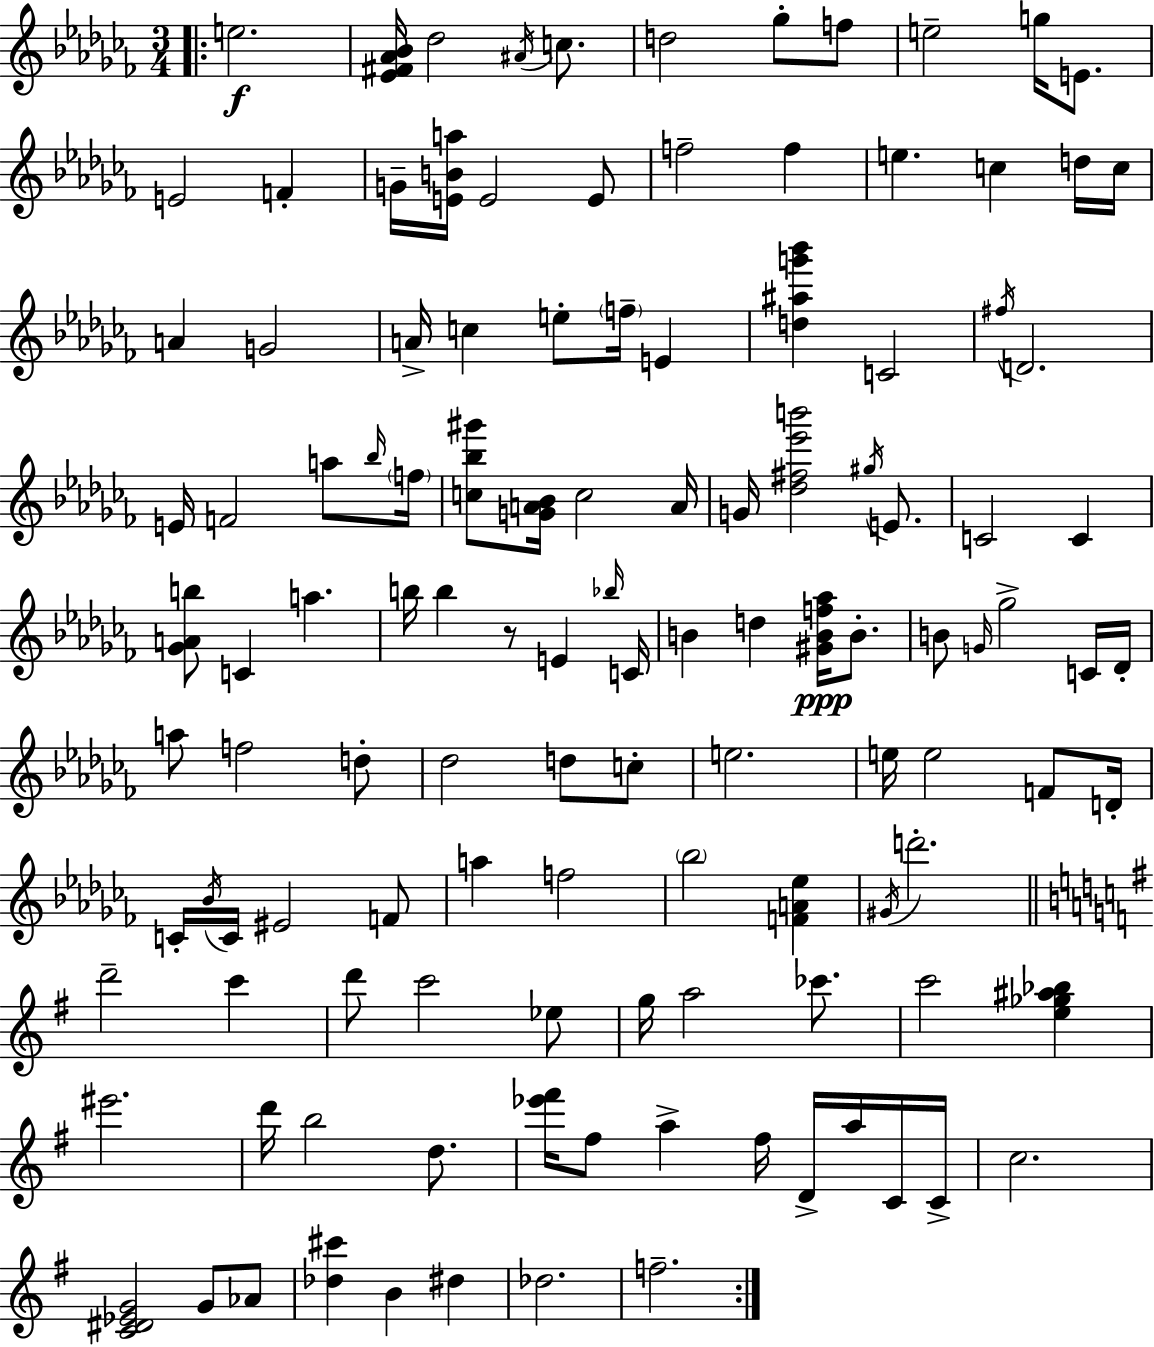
E5/h. [Eb4,F#4,Ab4,Bb4]/s Db5/h {A#4/s} C5/e. D5/h Gb5/e F5/e E5/h G5/s E4/e. E4/h F4/q G4/s [E4,B4,A5]/s E4/h E4/e F5/h F5/q E5/q. C5/q D5/s C5/s A4/q G4/h A4/s C5/q E5/e F5/s E4/q [D5,A#5,G6,Bb6]/q C4/h {F#5/s} D4/h. E4/s F4/h A5/e {Bb5/s} F5/s [C5,Bb5,G#6]/e [G4,A4,Bb4]/s C5/h A4/s G4/s [Db5,F#5,Eb6,B6]/h {G#5/s} E4/e. C4/h C4/q [Gb4,A4,B5]/e C4/q A5/q. B5/s B5/q R/e E4/q {Bb5/s} C4/s B4/q D5/q [G#4,B4,F5,Ab5]/s B4/e. B4/e {G4/s} Gb5/h C4/s Db4/s A5/e F5/h D5/e Db5/h D5/e C5/e E5/h. E5/s E5/h F4/e D4/s C4/s {Bb4/s} C4/s E#4/h F4/e A5/q F5/h Bb5/h [F4,A4,Eb5]/q {G#4/s} D6/h. D6/h C6/q D6/e C6/h Eb5/e G5/s A5/h Cb6/e. C6/h [E5,Gb5,A#5,Bb5]/q E#6/h. D6/s B5/h D5/e. [Eb6,F#6]/s F#5/e A5/q F#5/s D4/s A5/s C4/s C4/s C5/h. [C4,D#4,Eb4,G4]/h G4/e Ab4/e [Db5,C#6]/q B4/q D#5/q Db5/h. F5/h.